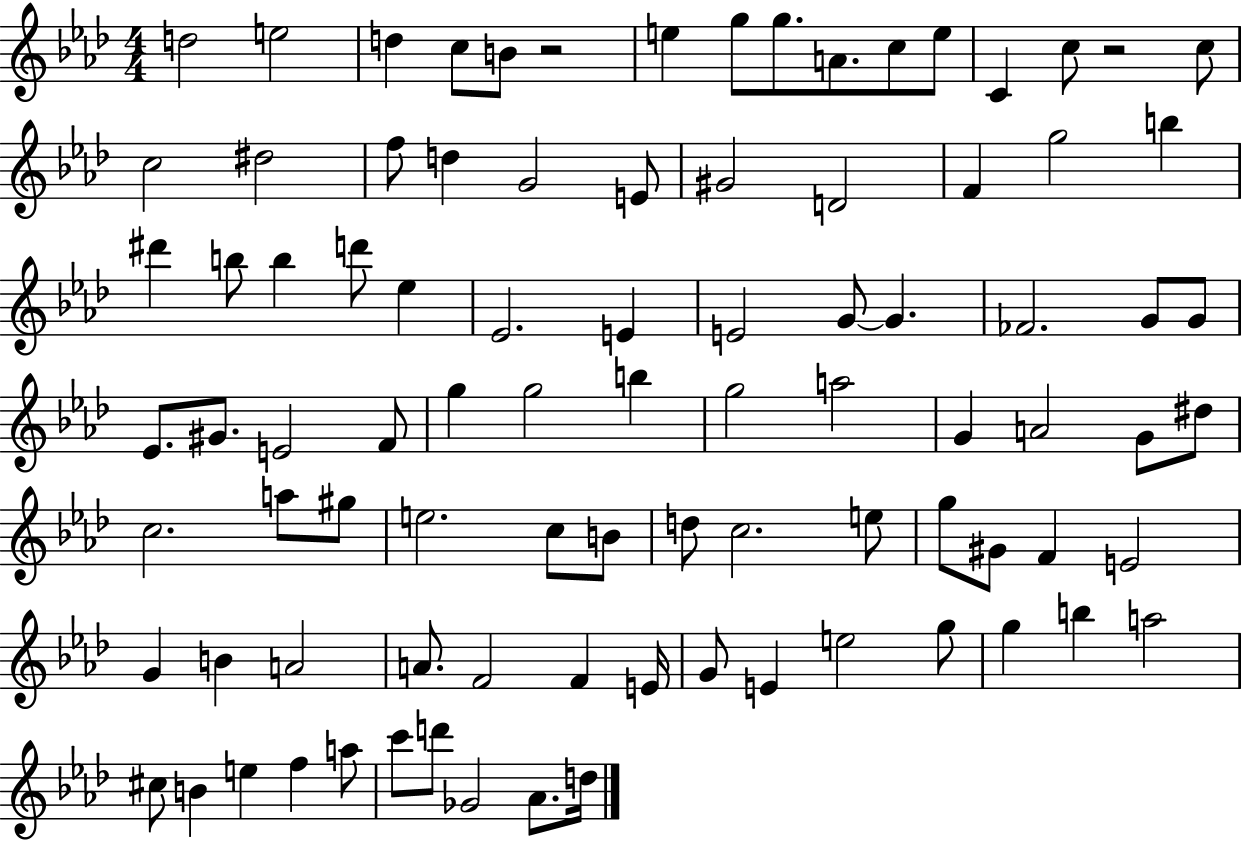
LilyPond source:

{
  \clef treble
  \numericTimeSignature
  \time 4/4
  \key aes \major
  d''2 e''2 | d''4 c''8 b'8 r2 | e''4 g''8 g''8. a'8. c''8 e''8 | c'4 c''8 r2 c''8 | \break c''2 dis''2 | f''8 d''4 g'2 e'8 | gis'2 d'2 | f'4 g''2 b''4 | \break dis'''4 b''8 b''4 d'''8 ees''4 | ees'2. e'4 | e'2 g'8~ g'4. | fes'2. g'8 g'8 | \break ees'8. gis'8. e'2 f'8 | g''4 g''2 b''4 | g''2 a''2 | g'4 a'2 g'8 dis''8 | \break c''2. a''8 gis''8 | e''2. c''8 b'8 | d''8 c''2. e''8 | g''8 gis'8 f'4 e'2 | \break g'4 b'4 a'2 | a'8. f'2 f'4 e'16 | g'8 e'4 e''2 g''8 | g''4 b''4 a''2 | \break cis''8 b'4 e''4 f''4 a''8 | c'''8 d'''8 ges'2 aes'8. d''16 | \bar "|."
}